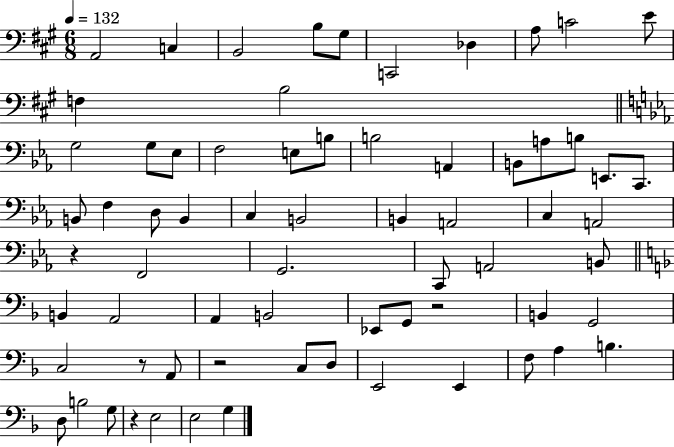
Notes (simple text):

A2/h C3/q B2/h B3/e G#3/e C2/h Db3/q A3/e C4/h E4/e F3/q B3/h G3/h G3/e Eb3/e F3/h E3/e B3/e B3/h A2/q B2/e A3/e B3/e E2/e. C2/e. B2/e F3/q D3/e B2/q C3/q B2/h B2/q A2/h C3/q A2/h R/q F2/h G2/h. C2/e A2/h B2/e B2/q A2/h A2/q B2/h Eb2/e G2/e R/h B2/q G2/h C3/h R/e A2/e R/h C3/e D3/e E2/h E2/q F3/e A3/q B3/q. D3/e B3/h G3/e R/q E3/h E3/h G3/q